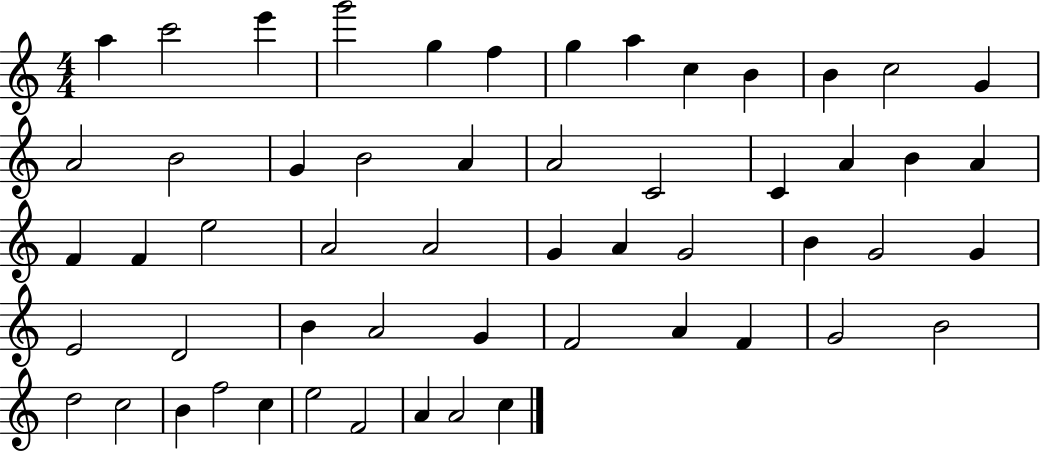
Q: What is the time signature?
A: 4/4